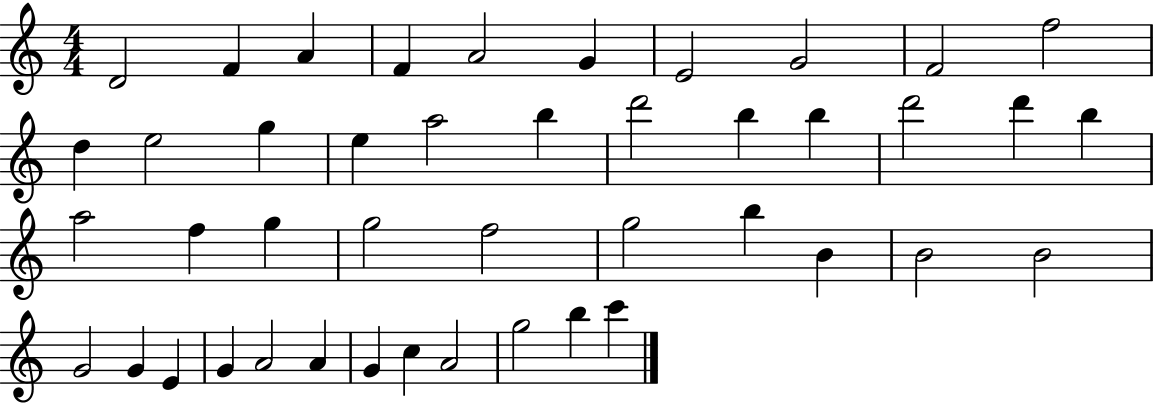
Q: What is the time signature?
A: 4/4